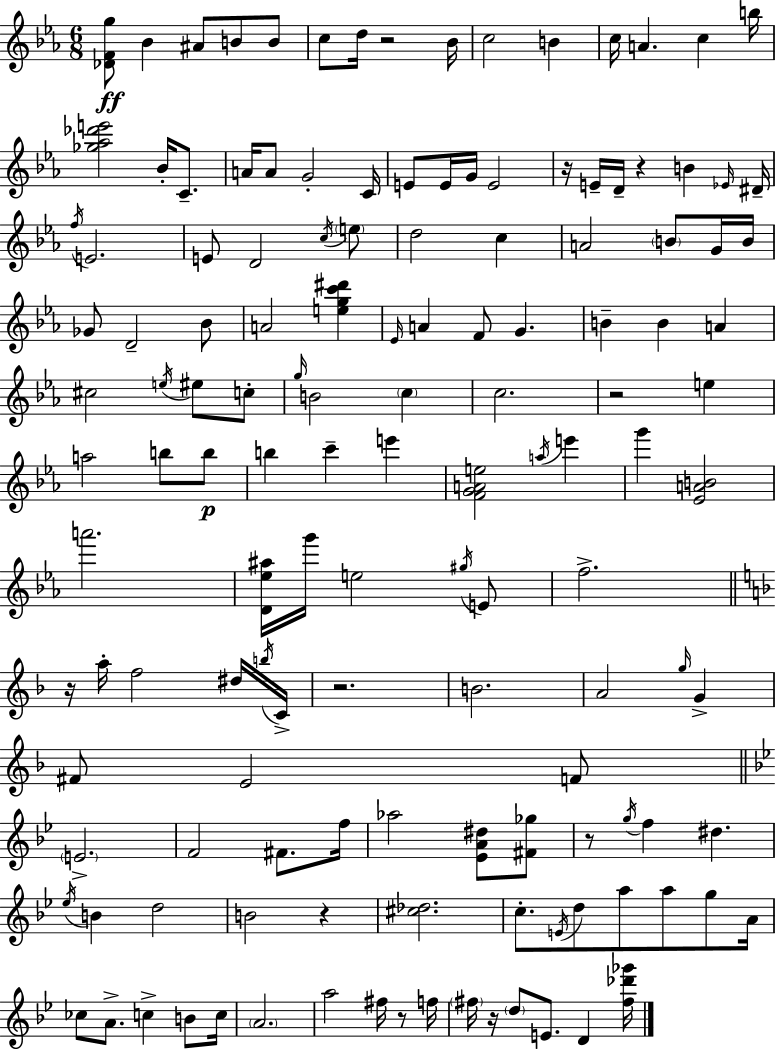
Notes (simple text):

[Db4,F4,G5]/e Bb4/q A#4/e B4/e B4/e C5/e D5/s R/h Bb4/s C5/h B4/q C5/s A4/q. C5/q B5/s [Gb5,Ab5,Db6,E6]/h Bb4/s C4/e. A4/s A4/e G4/h C4/s E4/e E4/s G4/s E4/h R/s E4/s D4/s R/q B4/q {Eb4/s} D#4/s {F5/s} E4/h. E4/e D4/h {C5/s} E5/e D5/h C5/q A4/h B4/e G4/s B4/s Gb4/e D4/h Bb4/e A4/h [E5,G5,C6,D#6]/q {Eb4/s} A4/q F4/e G4/q. B4/q B4/q A4/q C#5/h {E5/s} E#5/e C5/e {G5/s} B4/h C5/q C5/h. R/h E5/q A5/h B5/e B5/e B5/q C6/q E6/q [F4,G4,A4,E5]/h {A5/s} E6/q G6/q [Eb4,A4,B4]/h A6/h. [D4,Eb5,A#5]/s G6/s E5/h {G#5/s} E4/e F5/h. R/s A5/s F5/h D#5/s {B5/s} C4/s R/h. B4/h. A4/h {G5/s} G4/q F#4/e E4/h F4/e E4/h. F4/h F#4/e. F5/s Ab5/h [Eb4,A4,D#5]/e [F#4,Gb5]/e R/e {G5/s} F5/q D#5/q. {Eb5/s} B4/q D5/h B4/h R/q [C#5,Db5]/h. C5/e. {E4/s} D5/e A5/e A5/e G5/e A4/s Cb5/e A4/e. C5/q B4/e C5/s A4/h. A5/h F#5/s R/e F5/s F#5/s R/s D5/e E4/e. D4/q [F#5,Db6,Gb6]/s